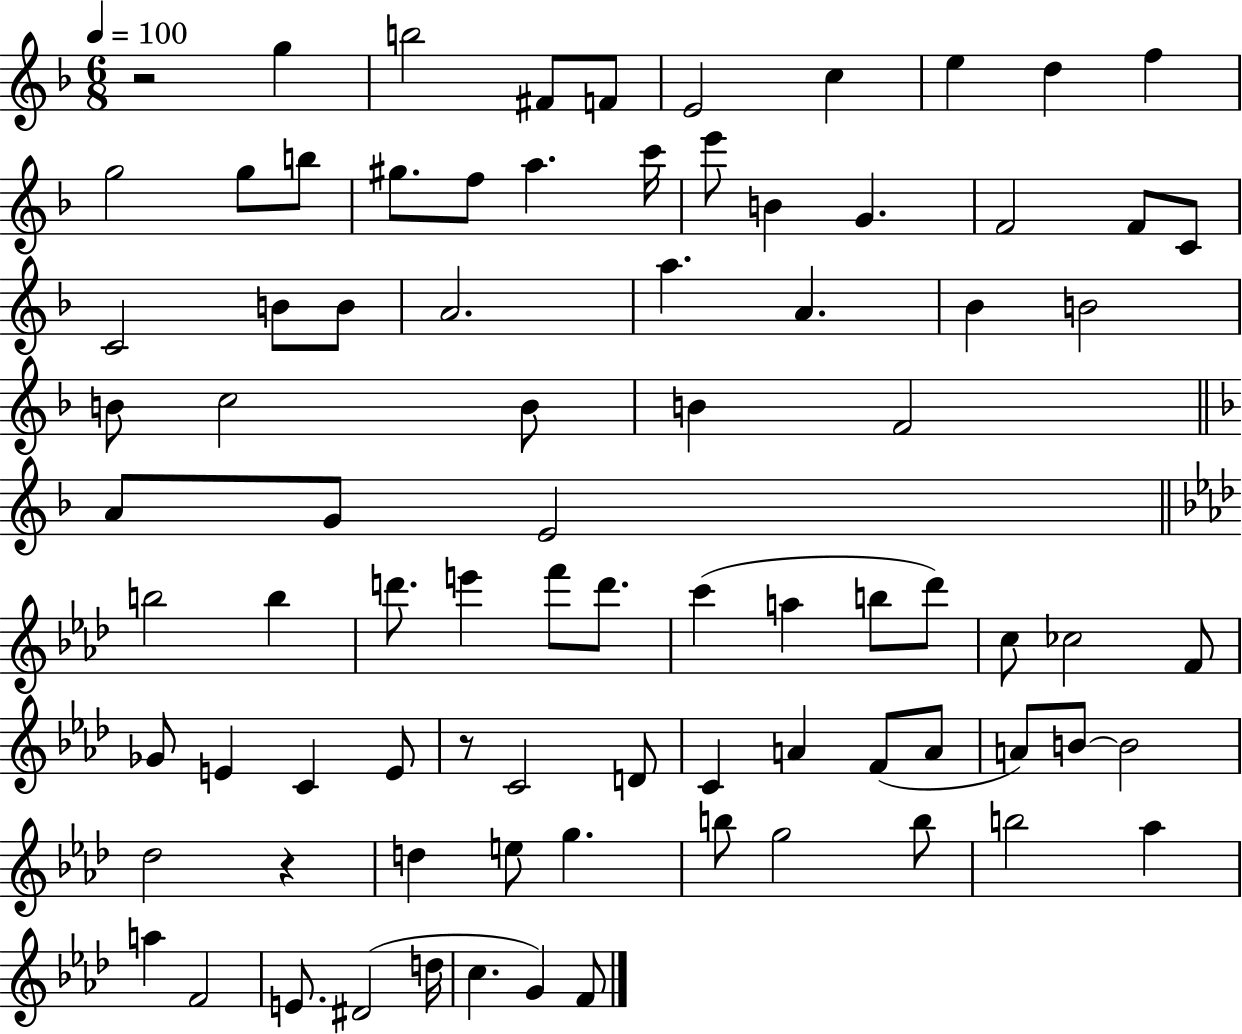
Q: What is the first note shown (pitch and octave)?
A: G5